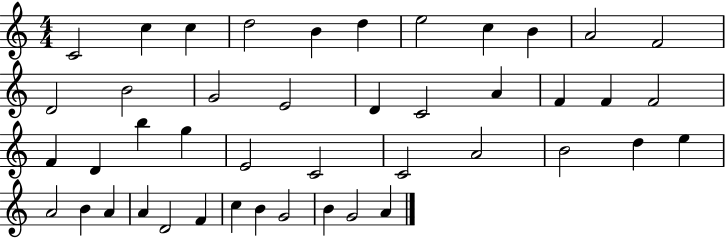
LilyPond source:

{
  \clef treble
  \numericTimeSignature
  \time 4/4
  \key c \major
  c'2 c''4 c''4 | d''2 b'4 d''4 | e''2 c''4 b'4 | a'2 f'2 | \break d'2 b'2 | g'2 e'2 | d'4 c'2 a'4 | f'4 f'4 f'2 | \break f'4 d'4 b''4 g''4 | e'2 c'2 | c'2 a'2 | b'2 d''4 e''4 | \break a'2 b'4 a'4 | a'4 d'2 f'4 | c''4 b'4 g'2 | b'4 g'2 a'4 | \break \bar "|."
}